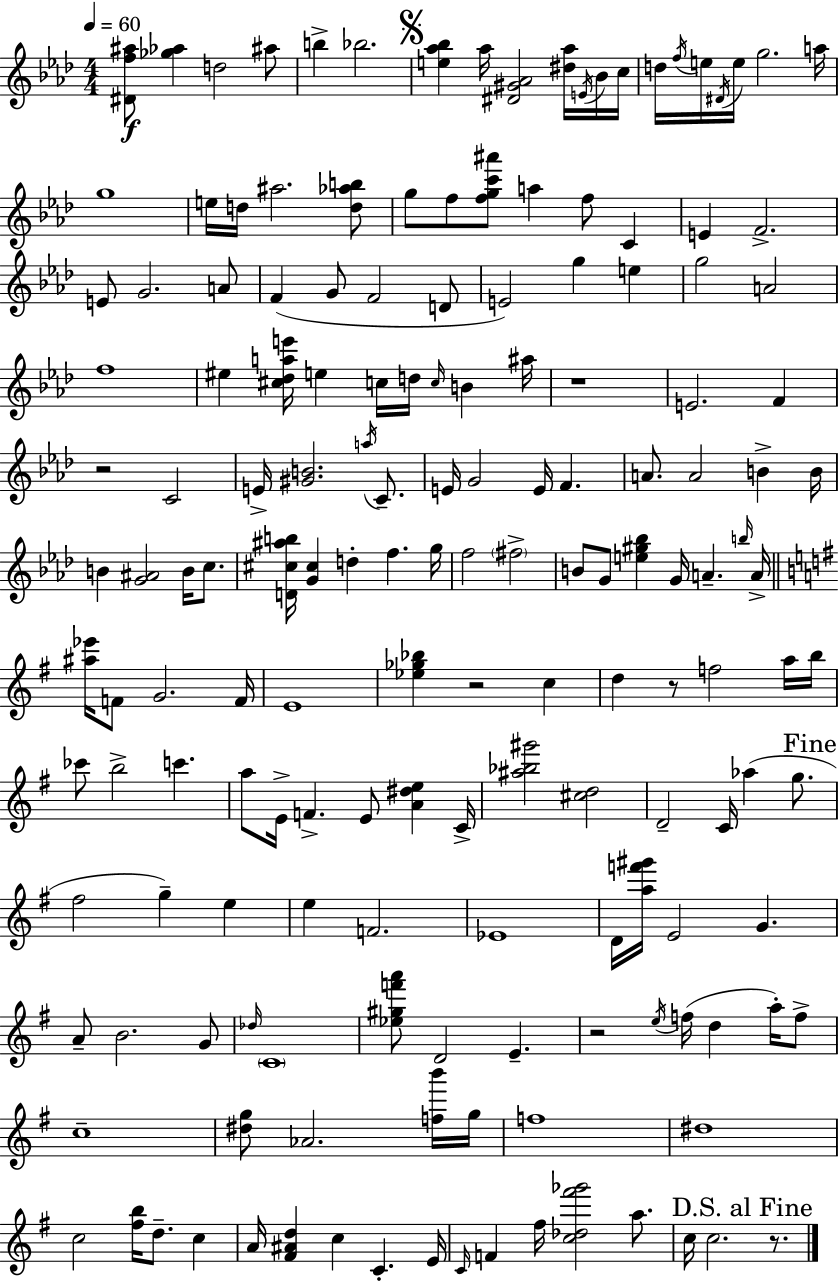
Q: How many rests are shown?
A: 6